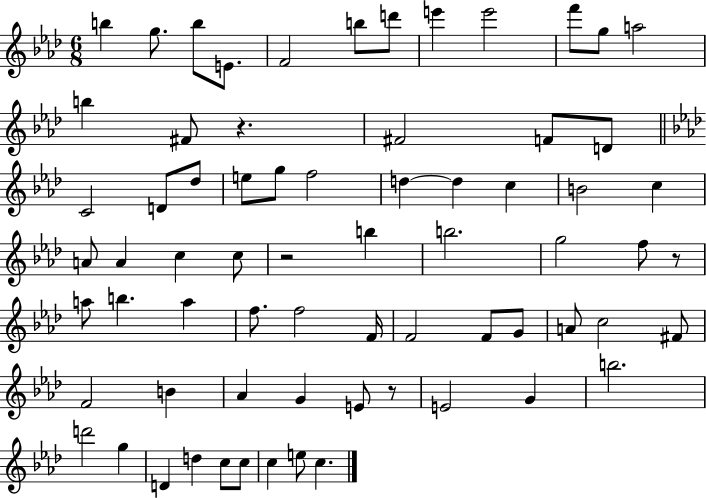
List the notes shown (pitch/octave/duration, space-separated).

B5/q G5/e. B5/e E4/e. F4/h B5/e D6/e E6/q E6/h F6/e G5/e A5/h B5/q F#4/e R/q. F#4/h F4/e D4/e C4/h D4/e Db5/e E5/e G5/e F5/h D5/q D5/q C5/q B4/h C5/q A4/e A4/q C5/q C5/e R/h B5/q B5/h. G5/h F5/e R/e A5/e B5/q. A5/q F5/e. F5/h F4/s F4/h F4/e G4/e A4/e C5/h F#4/e F4/h B4/q Ab4/q G4/q E4/e R/e E4/h G4/q B5/h. D6/h G5/q D4/q D5/q C5/e C5/e C5/q E5/e C5/q.